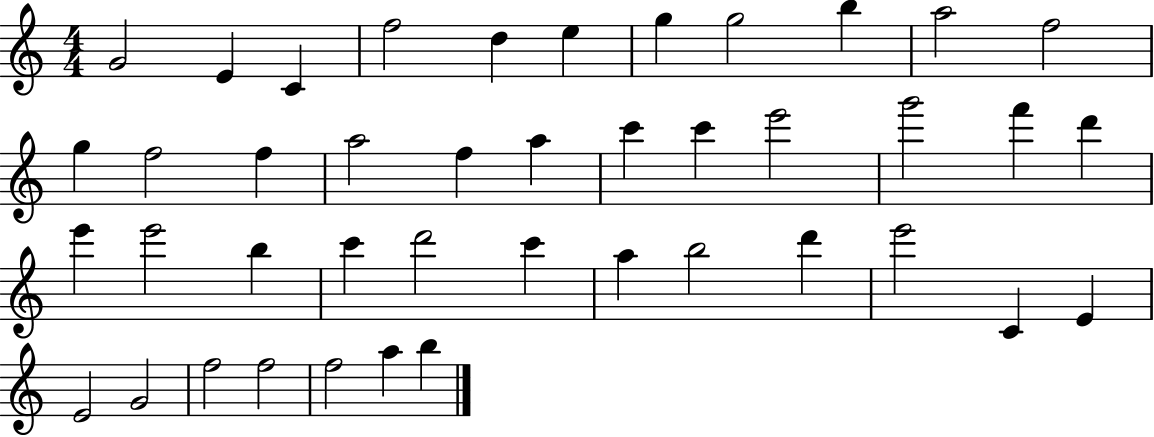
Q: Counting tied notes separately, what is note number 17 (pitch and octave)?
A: A5